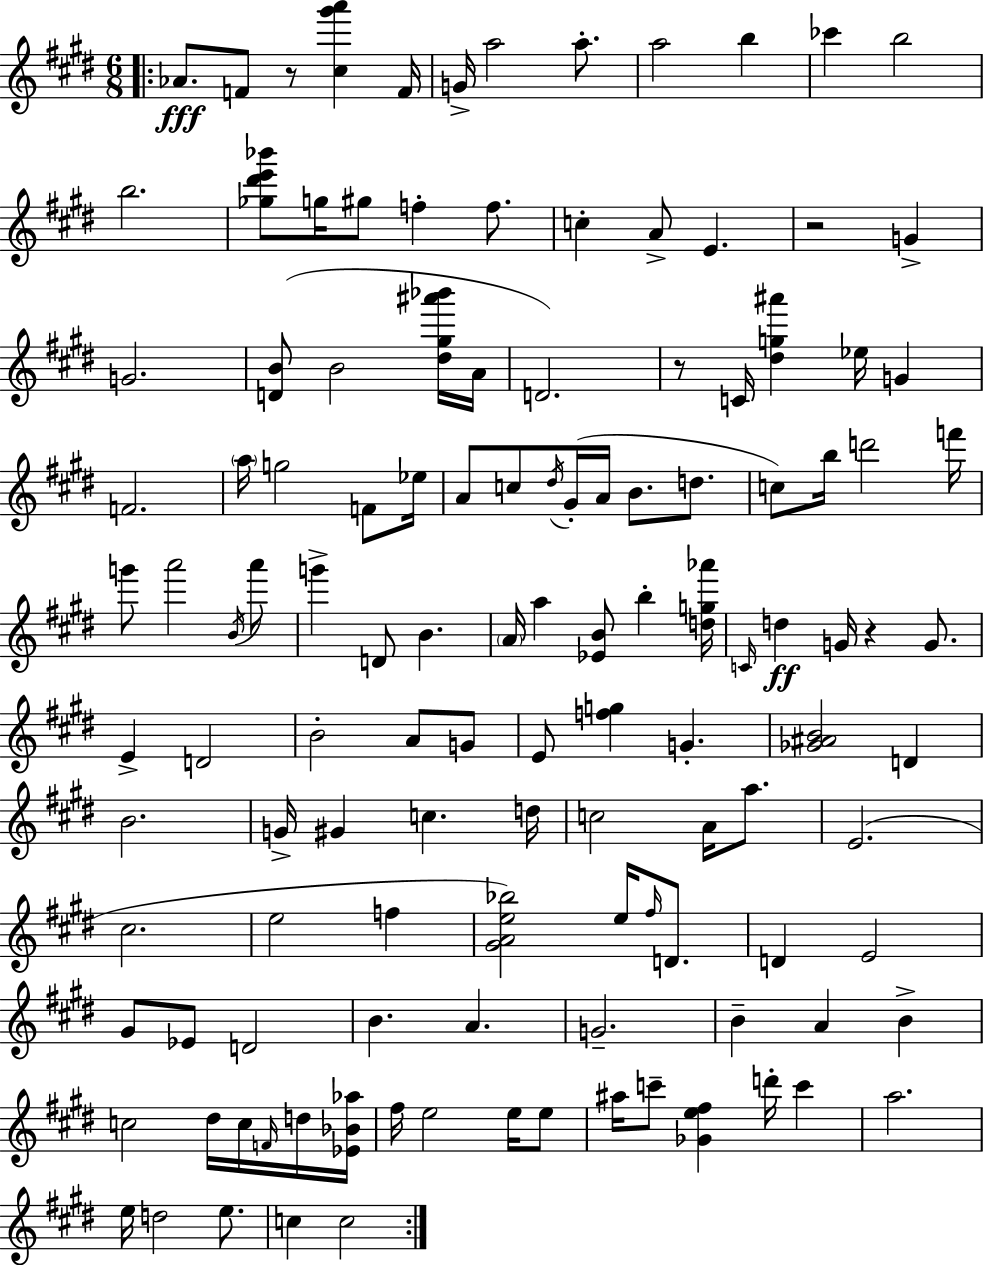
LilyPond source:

{
  \clef treble
  \numericTimeSignature
  \time 6/8
  \key e \major
  \repeat volta 2 { \bar ".|:" aes'8.\fff f'8 r8 <cis'' gis''' a'''>4 f'16 | g'16-> a''2 a''8.-. | a''2 b''4 | ces'''4 b''2 | \break b''2. | <ges'' dis''' e''' bes'''>8 g''16 gis''8 f''4-. f''8. | c''4-. a'8-> e'4. | r2 g'4-> | \break g'2. | <d' b'>8( b'2 <dis'' gis'' ais''' bes'''>16 a'16 | d'2.) | r8 c'16 <dis'' g'' ais'''>4 ees''16 g'4 | \break f'2. | \parenthesize a''16 g''2 f'8 ees''16 | a'8 c''8 \acciaccatura { dis''16 } gis'16-.( a'16 b'8. d''8. | c''8) b''16 d'''2 f'''16 | \break g'''8 a'''2 \acciaccatura { b'16 } a'''8 | g'''4-> d'8 b'4. | \parenthesize a'16 a''4 <ees' b'>8 b''4-. <d'' g'' aes'''>16 | \grace { c'16 }\ff d''4 g'16 r4 g'8. | \break e'4-> d'2 | b'2-. a'8 g'8 | e'8 <f'' g''>4 g'4.-. | <ges' ais' b'>2 d'4 | \break b'2. | g'16-> gis'4 c''4. d''16 | c''2 a'16 a''8. | e'2.( | \break cis''2. | e''2 f''4 | <gis' a' e'' bes''>2) e''16 \grace { fis''16 } d'8. | d'4 e'2 | \break gis'8 ees'8 d'2 | b'4. a'4. | g'2.-- | b'4-- a'4 b'4-> | \break c''2 dis''16 c''16 \grace { f'16 } d''16 <ees' bes' aes''>16 | fis''16 e''2 e''16 e''8 | ais''16 c'''8-- <ges' e'' fis''>4 d'''16-. c'''4 | a''2. | \break e''16 d''2 e''8. | c''4 c''2 | }
}